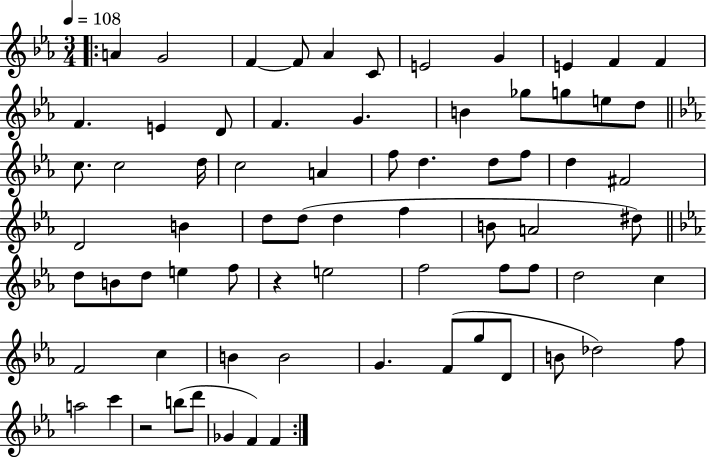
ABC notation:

X:1
T:
M:3/4
L:1/8
Q:1/4=108
K:Eb
|: =A2 G4 | F2- F A2 C | =E4 G2 | =E2 F2 F2 |
F3 =E2 D | F3 G3 | =B2 _g =g =e d ||
K:Eb
c3/2 c4 d/2 | c4 =A2 | f d3 d f | d2 ^F4 |
D4 =B2 | d (d d2 f2 | =B =A4 ^d) ||
K:Cm
d =B d =e2 f | z2 =e4 | f4 f f | d4 c2 |
F4 c2 | =B2 =B4 | G3 (F g D | =B _d4) f |
=a4 c'2 | z4 (=b d' | _G2 F2) F2 :|